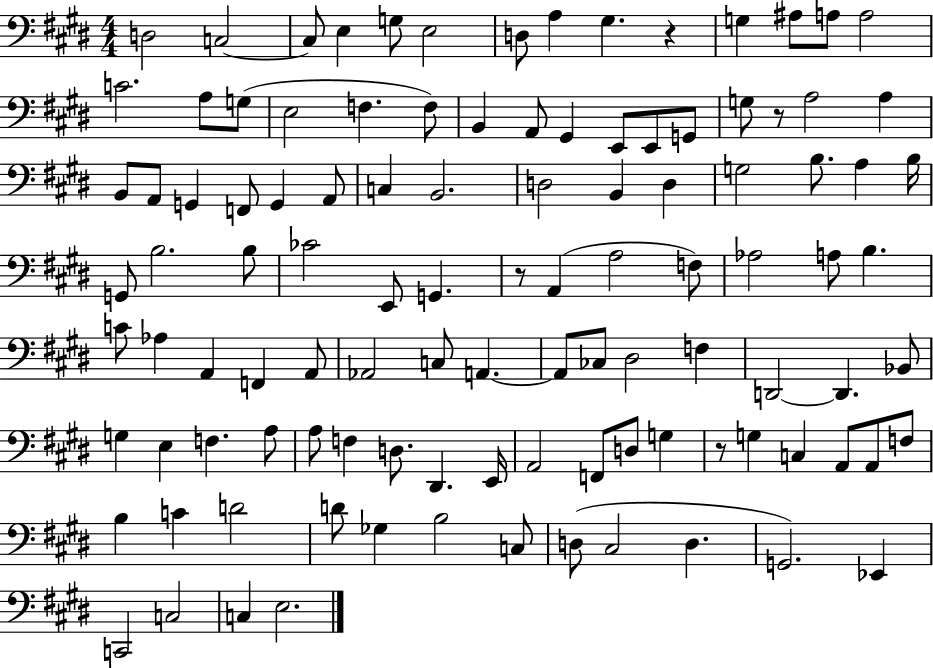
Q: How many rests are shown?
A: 4